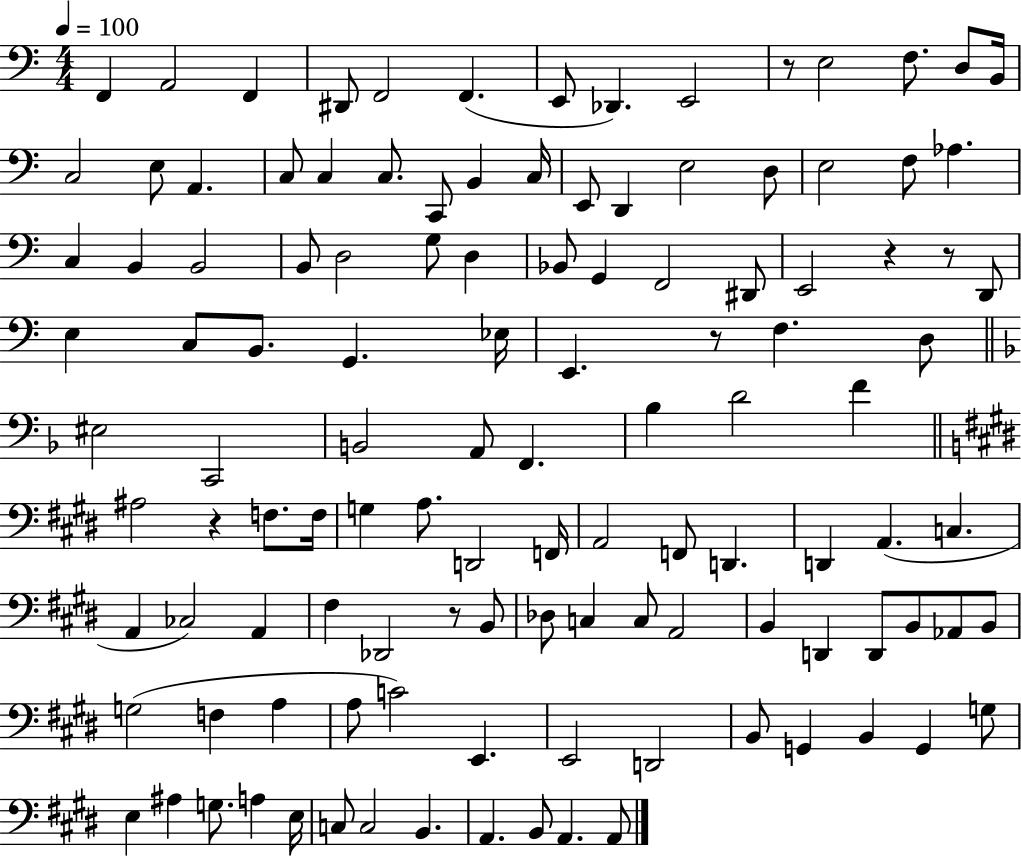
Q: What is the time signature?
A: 4/4